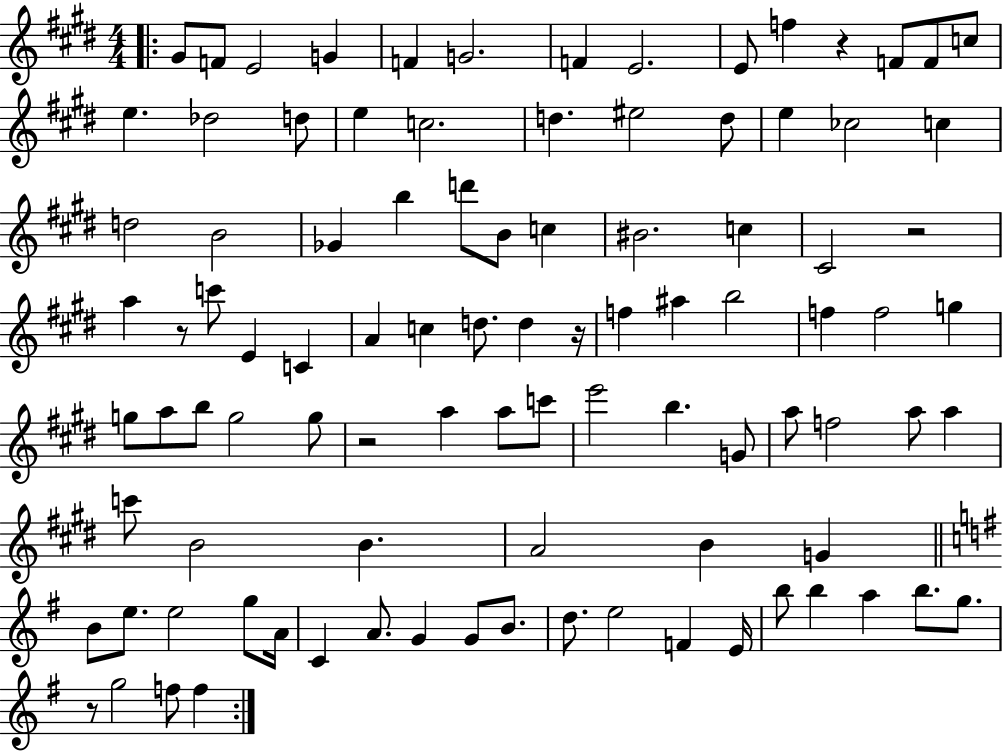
G#4/e F4/e E4/h G4/q F4/q G4/h. F4/q E4/h. E4/e F5/q R/q F4/e F4/e C5/e E5/q. Db5/h D5/e E5/q C5/h. D5/q. E#5/h D5/e E5/q Cb5/h C5/q D5/h B4/h Gb4/q B5/q D6/e B4/e C5/q B#4/h. C5/q C#4/h R/h A5/q R/e C6/e E4/q C4/q A4/q C5/q D5/e. D5/q R/s F5/q A#5/q B5/h F5/q F5/h G5/q G5/e A5/e B5/e G5/h G5/e R/h A5/q A5/e C6/e E6/h B5/q. G4/e A5/e F5/h A5/e A5/q C6/e B4/h B4/q. A4/h B4/q G4/q B4/e E5/e. E5/h G5/e A4/s C4/q A4/e. G4/q G4/e B4/e. D5/e. E5/h F4/q E4/s B5/e B5/q A5/q B5/e. G5/e. R/e G5/h F5/e F5/q